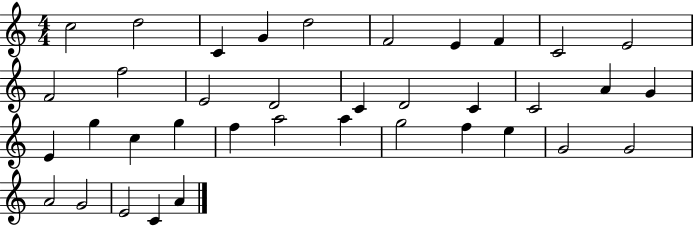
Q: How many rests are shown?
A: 0